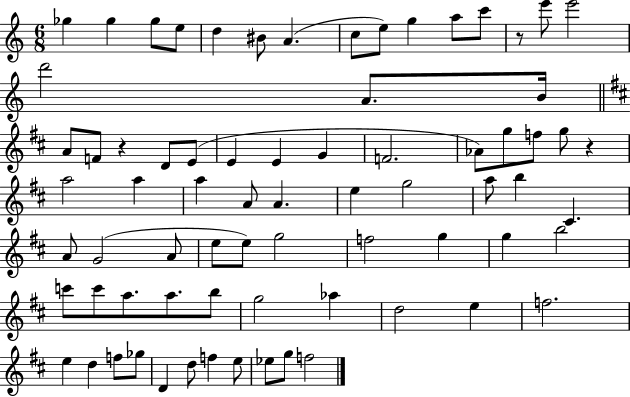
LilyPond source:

{
  \clef treble
  \numericTimeSignature
  \time 6/8
  \key c \major
  ges''4 ges''4 ges''8 e''8 | d''4 bis'8 a'4.( | c''8 e''8) g''4 a''8 c'''8 | r8 e'''8 e'''2 | \break d'''2 a'8. b'16 | \bar "||" \break \key d \major a'8 f'8 r4 d'8 e'8( | e'4 e'4 g'4 | f'2. | aes'8) g''8 f''8 g''8 r4 | \break a''2 a''4 | a''4 a'8 a'4. | e''4 g''2 | a''8 b''4 cis'4. | \break a'8 g'2( a'8 | e''8 e''8) g''2 | f''2 g''4 | g''4 b''2 | \break c'''8 c'''8 a''8. a''8. b''8 | g''2 aes''4 | d''2 e''4 | f''2. | \break e''4 d''4 f''8 ges''8 | d'4 d''8 f''4 e''8 | ees''8 g''8 f''2 | \bar "|."
}